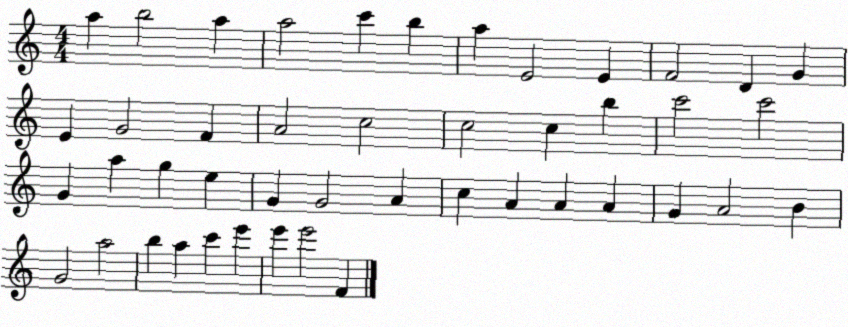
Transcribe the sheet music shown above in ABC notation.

X:1
T:
M:4/4
L:1/8
K:C
a2 b4 a2 | a4 c'2 b2 | a2 E4 E2 | F4 D2 G2 |
E2 G4 F2 | A4 c4 | c4 c2 b2 | c'4 c'4 |
G2 a2 g2 e2 | G2 G4 A2 | c2 A2 A2 A2 | G2 A4 B2 |
G4 a4 | b2 a2 c'2 e'2 | e'2 e'4 F2 |]